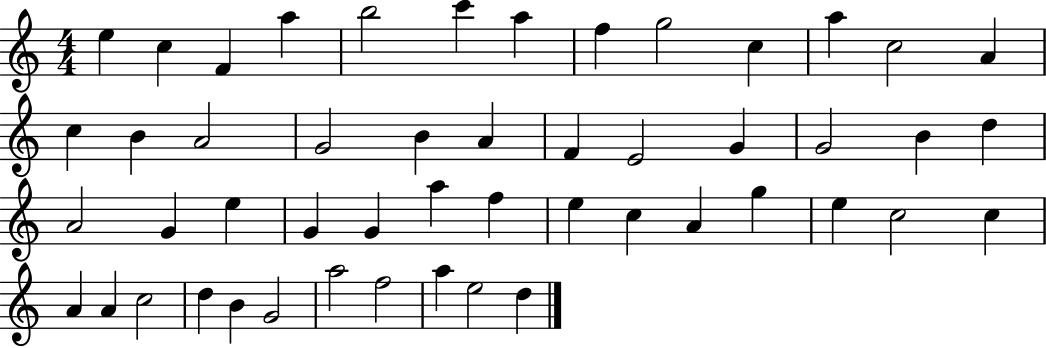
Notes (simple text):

E5/q C5/q F4/q A5/q B5/h C6/q A5/q F5/q G5/h C5/q A5/q C5/h A4/q C5/q B4/q A4/h G4/h B4/q A4/q F4/q E4/h G4/q G4/h B4/q D5/q A4/h G4/q E5/q G4/q G4/q A5/q F5/q E5/q C5/q A4/q G5/q E5/q C5/h C5/q A4/q A4/q C5/h D5/q B4/q G4/h A5/h F5/h A5/q E5/h D5/q